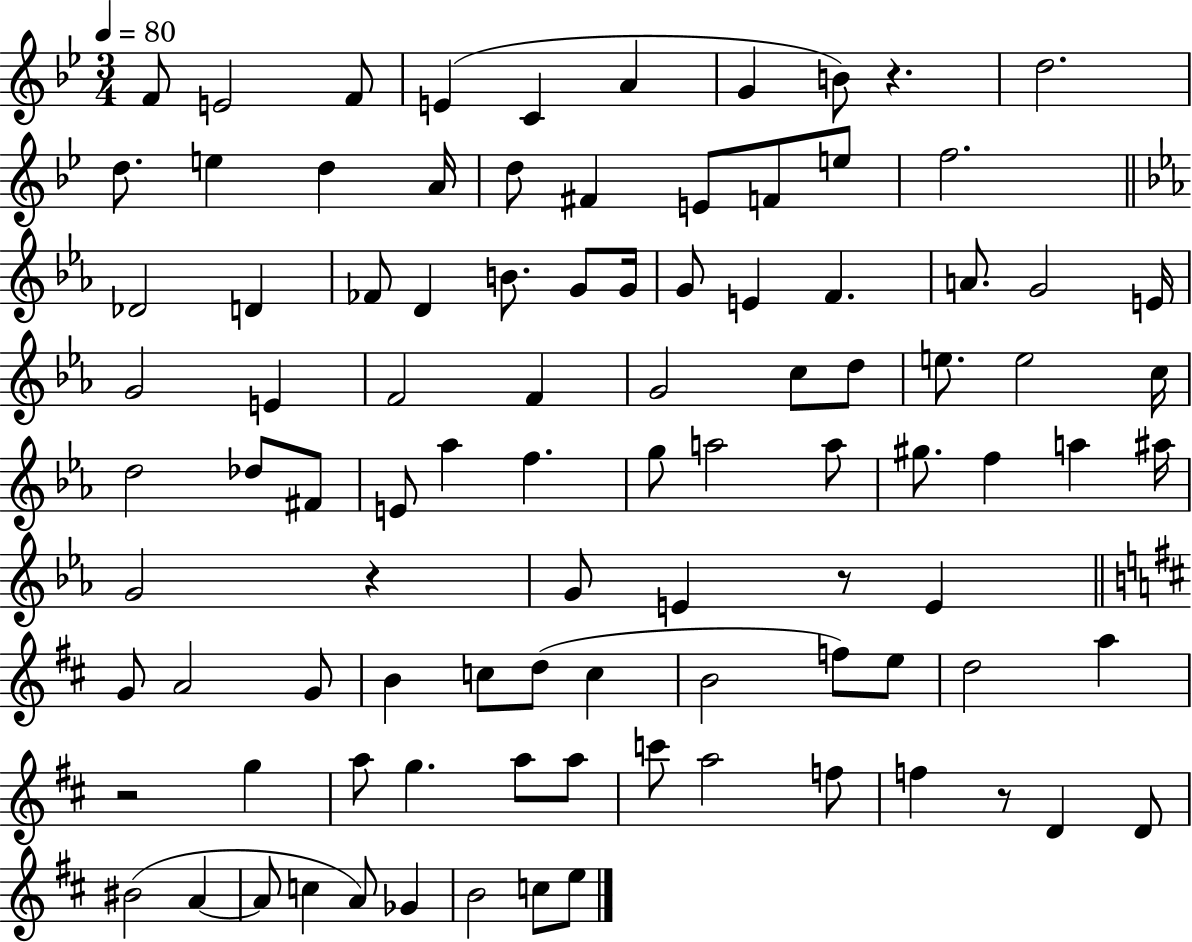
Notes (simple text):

F4/e E4/h F4/e E4/q C4/q A4/q G4/q B4/e R/q. D5/h. D5/e. E5/q D5/q A4/s D5/e F#4/q E4/e F4/e E5/e F5/h. Db4/h D4/q Fb4/e D4/q B4/e. G4/e G4/s G4/e E4/q F4/q. A4/e. G4/h E4/s G4/h E4/q F4/h F4/q G4/h C5/e D5/e E5/e. E5/h C5/s D5/h Db5/e F#4/e E4/e Ab5/q F5/q. G5/e A5/h A5/e G#5/e. F5/q A5/q A#5/s G4/h R/q G4/e E4/q R/e E4/q G4/e A4/h G4/e B4/q C5/e D5/e C5/q B4/h F5/e E5/e D5/h A5/q R/h G5/q A5/e G5/q. A5/e A5/e C6/e A5/h F5/e F5/q R/e D4/q D4/e B#4/h A4/q A4/e C5/q A4/e Gb4/q B4/h C5/e E5/e